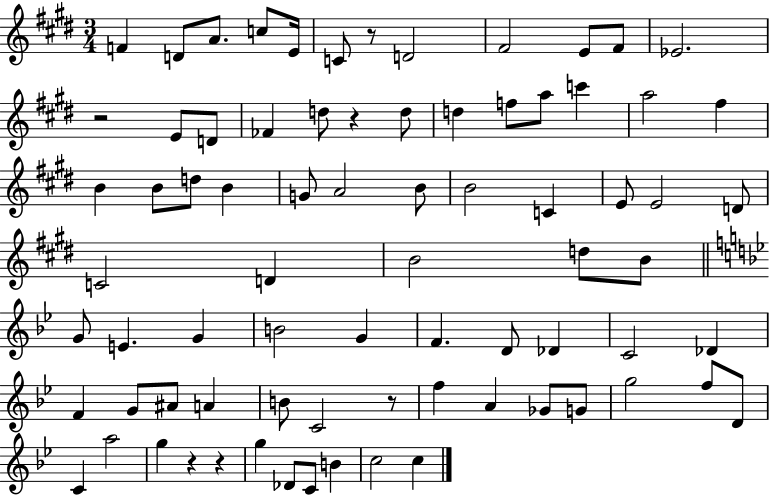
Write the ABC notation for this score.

X:1
T:
M:3/4
L:1/8
K:E
=F2 =D A3/2 =c E/2 | =C z =D4 | F4 E F | _E6 |
z4 E =D | _F2 =d z2 =d | =d2 =f a =c'2 | a4 f2 |
B2 B =d B2 | =G A4 B | B4 =C2 | E E4 =D |
=C4 =D2 | B4 =d B ||
K:Bb
G =E3 G2 | =B4 G2 | F3 D _D2 | C4 _D2 |
F2 G ^A =A2 | =B C4 z | f2 A2 _G =G | g4 f D |
C2 a4 | g2 z2 z2 | g2 _D C =B2 | c4 c2 |]